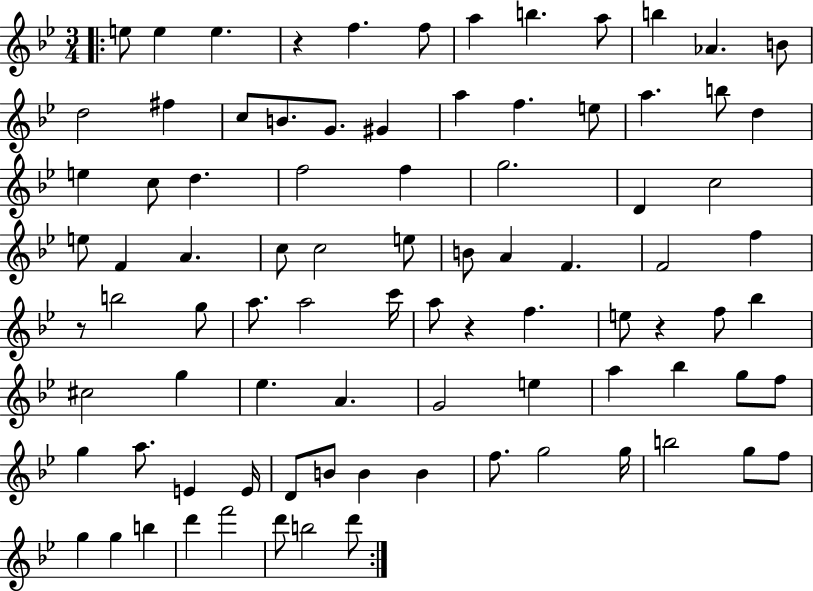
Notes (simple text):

E5/e E5/q E5/q. R/q F5/q. F5/e A5/q B5/q. A5/e B5/q Ab4/q. B4/e D5/h F#5/q C5/e B4/e. G4/e. G#4/q A5/q F5/q. E5/e A5/q. B5/e D5/q E5/q C5/e D5/q. F5/h F5/q G5/h. D4/q C5/h E5/e F4/q A4/q. C5/e C5/h E5/e B4/e A4/q F4/q. F4/h F5/q R/e B5/h G5/e A5/e. A5/h C6/s A5/e R/q F5/q. E5/e R/q F5/e Bb5/q C#5/h G5/q Eb5/q. A4/q. G4/h E5/q A5/q Bb5/q G5/e F5/e G5/q A5/e. E4/q E4/s D4/e B4/e B4/q B4/q F5/e. G5/h G5/s B5/h G5/e F5/e G5/q G5/q B5/q D6/q F6/h D6/e B5/h D6/e